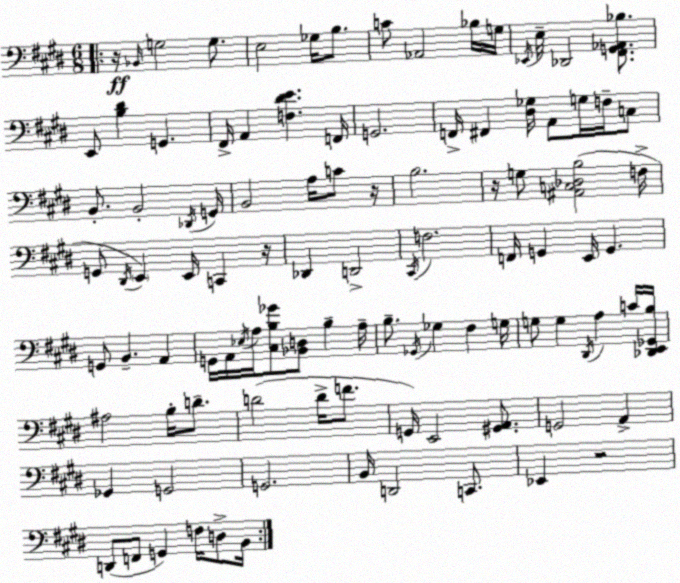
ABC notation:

X:1
T:
M:6/8
L:1/8
K:E clef=bass
|: !ff!z/2 {_B,,/2} =G,4 =G,3/2 | E,4 _G,/2 B,3/2 | =C _A,,4 _B,/2 =G,/2 | {/_E,,/2} !tenuto!=E,/2 _D,,4 [F,,=G,,_A,,_B,]3/2 |
E,, [B,D]2 =G,,3 | !accent!F,,/2 A,,2 [=F,DE]3 =F,,/2 | =G,,6 | !accent!=F,,/2 ^F,,2 [D,_G,]/2 A,, =G,/2 !tenuto!=F,/2 =C, |
.B,,3/2 .B,,4 {/_D,,/2} =G,,/2 | B,,4 A,/2 =C z/2 | B,6 | z/2 =G, ([^A,,=C,_D,B,]4 !accent!=F,/2 |
=G,, {/D,,/2} E,,2) E,,/2 =C,,2 z/2 | _D,,2 !accent!=D,,4 | {/C,,/2} =F,6 | =F,,/2 =G,,2 E,,/2 =G,,3 |
=G,, !tenuto!B,,3 A,,2 | =G,,/2 A,,/2 {/_E,/2} A,/2 [C,B,_G] [_B,,=D,] !tenuto!=B,2 !tenuto!A,/2 | !tenuto!B,3/2 {/_G,,/2} _G,2 F,2 =G,/2 | =G, =G,2 {/D,,/2} A,2 =C/2 [_D,,E,,_G,,B,]/2 |
^A,4 .B,/2 !tenuto!=D3/2 | (=D4 !accent!=D/2 =F3/2 | =G,,/2) E,,4 [^G,,A,,]3/2 | =G,,4 !accent!A,,2 |
_G,,2 =G,,4 | =G,,6 | B,,/2 =D,,4 =C,,3/2 | _E,,2 z4 |
(=D,, =F,, =G,,2) =F,/2 !accent!=D, B,,/2 :|